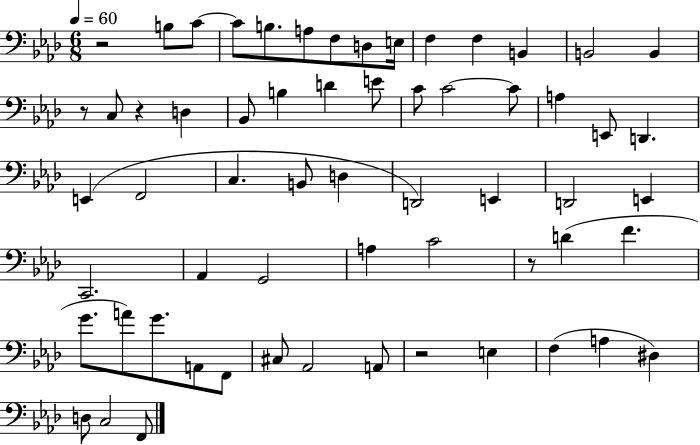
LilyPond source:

{
  \clef bass
  \numericTimeSignature
  \time 6/8
  \key aes \major
  \tempo 4 = 60
  r2 b8 c'8~ | c'8 b8. a8 f8 d8 e16 | f4 f4 b,4 | b,2 b,4 | \break r8 c8 r4 d4 | bes,8 b4 d'4 e'8 | c'8 c'2~ c'8 | a4 e,8 d,4. | \break e,4( f,2 | c4. b,8 d4 | d,2) e,4 | d,2 e,4 | \break c,2. | aes,4 g,2 | a4 c'2 | r8 d'4( f'4. | \break g'8. a'8) g'8. a,8 f,8 | cis8 aes,2 a,8 | r2 e4 | f4( a4 dis4) | \break d8 c2 f,8 | \bar "|."
}